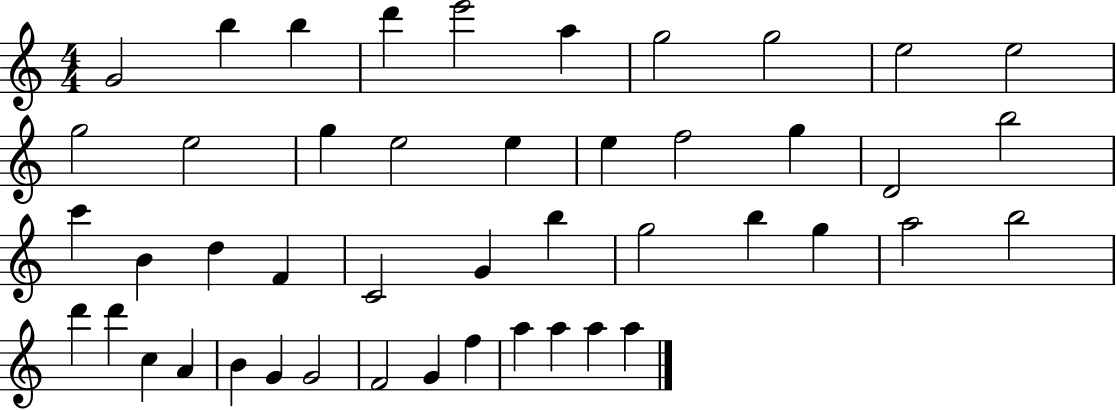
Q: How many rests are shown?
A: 0